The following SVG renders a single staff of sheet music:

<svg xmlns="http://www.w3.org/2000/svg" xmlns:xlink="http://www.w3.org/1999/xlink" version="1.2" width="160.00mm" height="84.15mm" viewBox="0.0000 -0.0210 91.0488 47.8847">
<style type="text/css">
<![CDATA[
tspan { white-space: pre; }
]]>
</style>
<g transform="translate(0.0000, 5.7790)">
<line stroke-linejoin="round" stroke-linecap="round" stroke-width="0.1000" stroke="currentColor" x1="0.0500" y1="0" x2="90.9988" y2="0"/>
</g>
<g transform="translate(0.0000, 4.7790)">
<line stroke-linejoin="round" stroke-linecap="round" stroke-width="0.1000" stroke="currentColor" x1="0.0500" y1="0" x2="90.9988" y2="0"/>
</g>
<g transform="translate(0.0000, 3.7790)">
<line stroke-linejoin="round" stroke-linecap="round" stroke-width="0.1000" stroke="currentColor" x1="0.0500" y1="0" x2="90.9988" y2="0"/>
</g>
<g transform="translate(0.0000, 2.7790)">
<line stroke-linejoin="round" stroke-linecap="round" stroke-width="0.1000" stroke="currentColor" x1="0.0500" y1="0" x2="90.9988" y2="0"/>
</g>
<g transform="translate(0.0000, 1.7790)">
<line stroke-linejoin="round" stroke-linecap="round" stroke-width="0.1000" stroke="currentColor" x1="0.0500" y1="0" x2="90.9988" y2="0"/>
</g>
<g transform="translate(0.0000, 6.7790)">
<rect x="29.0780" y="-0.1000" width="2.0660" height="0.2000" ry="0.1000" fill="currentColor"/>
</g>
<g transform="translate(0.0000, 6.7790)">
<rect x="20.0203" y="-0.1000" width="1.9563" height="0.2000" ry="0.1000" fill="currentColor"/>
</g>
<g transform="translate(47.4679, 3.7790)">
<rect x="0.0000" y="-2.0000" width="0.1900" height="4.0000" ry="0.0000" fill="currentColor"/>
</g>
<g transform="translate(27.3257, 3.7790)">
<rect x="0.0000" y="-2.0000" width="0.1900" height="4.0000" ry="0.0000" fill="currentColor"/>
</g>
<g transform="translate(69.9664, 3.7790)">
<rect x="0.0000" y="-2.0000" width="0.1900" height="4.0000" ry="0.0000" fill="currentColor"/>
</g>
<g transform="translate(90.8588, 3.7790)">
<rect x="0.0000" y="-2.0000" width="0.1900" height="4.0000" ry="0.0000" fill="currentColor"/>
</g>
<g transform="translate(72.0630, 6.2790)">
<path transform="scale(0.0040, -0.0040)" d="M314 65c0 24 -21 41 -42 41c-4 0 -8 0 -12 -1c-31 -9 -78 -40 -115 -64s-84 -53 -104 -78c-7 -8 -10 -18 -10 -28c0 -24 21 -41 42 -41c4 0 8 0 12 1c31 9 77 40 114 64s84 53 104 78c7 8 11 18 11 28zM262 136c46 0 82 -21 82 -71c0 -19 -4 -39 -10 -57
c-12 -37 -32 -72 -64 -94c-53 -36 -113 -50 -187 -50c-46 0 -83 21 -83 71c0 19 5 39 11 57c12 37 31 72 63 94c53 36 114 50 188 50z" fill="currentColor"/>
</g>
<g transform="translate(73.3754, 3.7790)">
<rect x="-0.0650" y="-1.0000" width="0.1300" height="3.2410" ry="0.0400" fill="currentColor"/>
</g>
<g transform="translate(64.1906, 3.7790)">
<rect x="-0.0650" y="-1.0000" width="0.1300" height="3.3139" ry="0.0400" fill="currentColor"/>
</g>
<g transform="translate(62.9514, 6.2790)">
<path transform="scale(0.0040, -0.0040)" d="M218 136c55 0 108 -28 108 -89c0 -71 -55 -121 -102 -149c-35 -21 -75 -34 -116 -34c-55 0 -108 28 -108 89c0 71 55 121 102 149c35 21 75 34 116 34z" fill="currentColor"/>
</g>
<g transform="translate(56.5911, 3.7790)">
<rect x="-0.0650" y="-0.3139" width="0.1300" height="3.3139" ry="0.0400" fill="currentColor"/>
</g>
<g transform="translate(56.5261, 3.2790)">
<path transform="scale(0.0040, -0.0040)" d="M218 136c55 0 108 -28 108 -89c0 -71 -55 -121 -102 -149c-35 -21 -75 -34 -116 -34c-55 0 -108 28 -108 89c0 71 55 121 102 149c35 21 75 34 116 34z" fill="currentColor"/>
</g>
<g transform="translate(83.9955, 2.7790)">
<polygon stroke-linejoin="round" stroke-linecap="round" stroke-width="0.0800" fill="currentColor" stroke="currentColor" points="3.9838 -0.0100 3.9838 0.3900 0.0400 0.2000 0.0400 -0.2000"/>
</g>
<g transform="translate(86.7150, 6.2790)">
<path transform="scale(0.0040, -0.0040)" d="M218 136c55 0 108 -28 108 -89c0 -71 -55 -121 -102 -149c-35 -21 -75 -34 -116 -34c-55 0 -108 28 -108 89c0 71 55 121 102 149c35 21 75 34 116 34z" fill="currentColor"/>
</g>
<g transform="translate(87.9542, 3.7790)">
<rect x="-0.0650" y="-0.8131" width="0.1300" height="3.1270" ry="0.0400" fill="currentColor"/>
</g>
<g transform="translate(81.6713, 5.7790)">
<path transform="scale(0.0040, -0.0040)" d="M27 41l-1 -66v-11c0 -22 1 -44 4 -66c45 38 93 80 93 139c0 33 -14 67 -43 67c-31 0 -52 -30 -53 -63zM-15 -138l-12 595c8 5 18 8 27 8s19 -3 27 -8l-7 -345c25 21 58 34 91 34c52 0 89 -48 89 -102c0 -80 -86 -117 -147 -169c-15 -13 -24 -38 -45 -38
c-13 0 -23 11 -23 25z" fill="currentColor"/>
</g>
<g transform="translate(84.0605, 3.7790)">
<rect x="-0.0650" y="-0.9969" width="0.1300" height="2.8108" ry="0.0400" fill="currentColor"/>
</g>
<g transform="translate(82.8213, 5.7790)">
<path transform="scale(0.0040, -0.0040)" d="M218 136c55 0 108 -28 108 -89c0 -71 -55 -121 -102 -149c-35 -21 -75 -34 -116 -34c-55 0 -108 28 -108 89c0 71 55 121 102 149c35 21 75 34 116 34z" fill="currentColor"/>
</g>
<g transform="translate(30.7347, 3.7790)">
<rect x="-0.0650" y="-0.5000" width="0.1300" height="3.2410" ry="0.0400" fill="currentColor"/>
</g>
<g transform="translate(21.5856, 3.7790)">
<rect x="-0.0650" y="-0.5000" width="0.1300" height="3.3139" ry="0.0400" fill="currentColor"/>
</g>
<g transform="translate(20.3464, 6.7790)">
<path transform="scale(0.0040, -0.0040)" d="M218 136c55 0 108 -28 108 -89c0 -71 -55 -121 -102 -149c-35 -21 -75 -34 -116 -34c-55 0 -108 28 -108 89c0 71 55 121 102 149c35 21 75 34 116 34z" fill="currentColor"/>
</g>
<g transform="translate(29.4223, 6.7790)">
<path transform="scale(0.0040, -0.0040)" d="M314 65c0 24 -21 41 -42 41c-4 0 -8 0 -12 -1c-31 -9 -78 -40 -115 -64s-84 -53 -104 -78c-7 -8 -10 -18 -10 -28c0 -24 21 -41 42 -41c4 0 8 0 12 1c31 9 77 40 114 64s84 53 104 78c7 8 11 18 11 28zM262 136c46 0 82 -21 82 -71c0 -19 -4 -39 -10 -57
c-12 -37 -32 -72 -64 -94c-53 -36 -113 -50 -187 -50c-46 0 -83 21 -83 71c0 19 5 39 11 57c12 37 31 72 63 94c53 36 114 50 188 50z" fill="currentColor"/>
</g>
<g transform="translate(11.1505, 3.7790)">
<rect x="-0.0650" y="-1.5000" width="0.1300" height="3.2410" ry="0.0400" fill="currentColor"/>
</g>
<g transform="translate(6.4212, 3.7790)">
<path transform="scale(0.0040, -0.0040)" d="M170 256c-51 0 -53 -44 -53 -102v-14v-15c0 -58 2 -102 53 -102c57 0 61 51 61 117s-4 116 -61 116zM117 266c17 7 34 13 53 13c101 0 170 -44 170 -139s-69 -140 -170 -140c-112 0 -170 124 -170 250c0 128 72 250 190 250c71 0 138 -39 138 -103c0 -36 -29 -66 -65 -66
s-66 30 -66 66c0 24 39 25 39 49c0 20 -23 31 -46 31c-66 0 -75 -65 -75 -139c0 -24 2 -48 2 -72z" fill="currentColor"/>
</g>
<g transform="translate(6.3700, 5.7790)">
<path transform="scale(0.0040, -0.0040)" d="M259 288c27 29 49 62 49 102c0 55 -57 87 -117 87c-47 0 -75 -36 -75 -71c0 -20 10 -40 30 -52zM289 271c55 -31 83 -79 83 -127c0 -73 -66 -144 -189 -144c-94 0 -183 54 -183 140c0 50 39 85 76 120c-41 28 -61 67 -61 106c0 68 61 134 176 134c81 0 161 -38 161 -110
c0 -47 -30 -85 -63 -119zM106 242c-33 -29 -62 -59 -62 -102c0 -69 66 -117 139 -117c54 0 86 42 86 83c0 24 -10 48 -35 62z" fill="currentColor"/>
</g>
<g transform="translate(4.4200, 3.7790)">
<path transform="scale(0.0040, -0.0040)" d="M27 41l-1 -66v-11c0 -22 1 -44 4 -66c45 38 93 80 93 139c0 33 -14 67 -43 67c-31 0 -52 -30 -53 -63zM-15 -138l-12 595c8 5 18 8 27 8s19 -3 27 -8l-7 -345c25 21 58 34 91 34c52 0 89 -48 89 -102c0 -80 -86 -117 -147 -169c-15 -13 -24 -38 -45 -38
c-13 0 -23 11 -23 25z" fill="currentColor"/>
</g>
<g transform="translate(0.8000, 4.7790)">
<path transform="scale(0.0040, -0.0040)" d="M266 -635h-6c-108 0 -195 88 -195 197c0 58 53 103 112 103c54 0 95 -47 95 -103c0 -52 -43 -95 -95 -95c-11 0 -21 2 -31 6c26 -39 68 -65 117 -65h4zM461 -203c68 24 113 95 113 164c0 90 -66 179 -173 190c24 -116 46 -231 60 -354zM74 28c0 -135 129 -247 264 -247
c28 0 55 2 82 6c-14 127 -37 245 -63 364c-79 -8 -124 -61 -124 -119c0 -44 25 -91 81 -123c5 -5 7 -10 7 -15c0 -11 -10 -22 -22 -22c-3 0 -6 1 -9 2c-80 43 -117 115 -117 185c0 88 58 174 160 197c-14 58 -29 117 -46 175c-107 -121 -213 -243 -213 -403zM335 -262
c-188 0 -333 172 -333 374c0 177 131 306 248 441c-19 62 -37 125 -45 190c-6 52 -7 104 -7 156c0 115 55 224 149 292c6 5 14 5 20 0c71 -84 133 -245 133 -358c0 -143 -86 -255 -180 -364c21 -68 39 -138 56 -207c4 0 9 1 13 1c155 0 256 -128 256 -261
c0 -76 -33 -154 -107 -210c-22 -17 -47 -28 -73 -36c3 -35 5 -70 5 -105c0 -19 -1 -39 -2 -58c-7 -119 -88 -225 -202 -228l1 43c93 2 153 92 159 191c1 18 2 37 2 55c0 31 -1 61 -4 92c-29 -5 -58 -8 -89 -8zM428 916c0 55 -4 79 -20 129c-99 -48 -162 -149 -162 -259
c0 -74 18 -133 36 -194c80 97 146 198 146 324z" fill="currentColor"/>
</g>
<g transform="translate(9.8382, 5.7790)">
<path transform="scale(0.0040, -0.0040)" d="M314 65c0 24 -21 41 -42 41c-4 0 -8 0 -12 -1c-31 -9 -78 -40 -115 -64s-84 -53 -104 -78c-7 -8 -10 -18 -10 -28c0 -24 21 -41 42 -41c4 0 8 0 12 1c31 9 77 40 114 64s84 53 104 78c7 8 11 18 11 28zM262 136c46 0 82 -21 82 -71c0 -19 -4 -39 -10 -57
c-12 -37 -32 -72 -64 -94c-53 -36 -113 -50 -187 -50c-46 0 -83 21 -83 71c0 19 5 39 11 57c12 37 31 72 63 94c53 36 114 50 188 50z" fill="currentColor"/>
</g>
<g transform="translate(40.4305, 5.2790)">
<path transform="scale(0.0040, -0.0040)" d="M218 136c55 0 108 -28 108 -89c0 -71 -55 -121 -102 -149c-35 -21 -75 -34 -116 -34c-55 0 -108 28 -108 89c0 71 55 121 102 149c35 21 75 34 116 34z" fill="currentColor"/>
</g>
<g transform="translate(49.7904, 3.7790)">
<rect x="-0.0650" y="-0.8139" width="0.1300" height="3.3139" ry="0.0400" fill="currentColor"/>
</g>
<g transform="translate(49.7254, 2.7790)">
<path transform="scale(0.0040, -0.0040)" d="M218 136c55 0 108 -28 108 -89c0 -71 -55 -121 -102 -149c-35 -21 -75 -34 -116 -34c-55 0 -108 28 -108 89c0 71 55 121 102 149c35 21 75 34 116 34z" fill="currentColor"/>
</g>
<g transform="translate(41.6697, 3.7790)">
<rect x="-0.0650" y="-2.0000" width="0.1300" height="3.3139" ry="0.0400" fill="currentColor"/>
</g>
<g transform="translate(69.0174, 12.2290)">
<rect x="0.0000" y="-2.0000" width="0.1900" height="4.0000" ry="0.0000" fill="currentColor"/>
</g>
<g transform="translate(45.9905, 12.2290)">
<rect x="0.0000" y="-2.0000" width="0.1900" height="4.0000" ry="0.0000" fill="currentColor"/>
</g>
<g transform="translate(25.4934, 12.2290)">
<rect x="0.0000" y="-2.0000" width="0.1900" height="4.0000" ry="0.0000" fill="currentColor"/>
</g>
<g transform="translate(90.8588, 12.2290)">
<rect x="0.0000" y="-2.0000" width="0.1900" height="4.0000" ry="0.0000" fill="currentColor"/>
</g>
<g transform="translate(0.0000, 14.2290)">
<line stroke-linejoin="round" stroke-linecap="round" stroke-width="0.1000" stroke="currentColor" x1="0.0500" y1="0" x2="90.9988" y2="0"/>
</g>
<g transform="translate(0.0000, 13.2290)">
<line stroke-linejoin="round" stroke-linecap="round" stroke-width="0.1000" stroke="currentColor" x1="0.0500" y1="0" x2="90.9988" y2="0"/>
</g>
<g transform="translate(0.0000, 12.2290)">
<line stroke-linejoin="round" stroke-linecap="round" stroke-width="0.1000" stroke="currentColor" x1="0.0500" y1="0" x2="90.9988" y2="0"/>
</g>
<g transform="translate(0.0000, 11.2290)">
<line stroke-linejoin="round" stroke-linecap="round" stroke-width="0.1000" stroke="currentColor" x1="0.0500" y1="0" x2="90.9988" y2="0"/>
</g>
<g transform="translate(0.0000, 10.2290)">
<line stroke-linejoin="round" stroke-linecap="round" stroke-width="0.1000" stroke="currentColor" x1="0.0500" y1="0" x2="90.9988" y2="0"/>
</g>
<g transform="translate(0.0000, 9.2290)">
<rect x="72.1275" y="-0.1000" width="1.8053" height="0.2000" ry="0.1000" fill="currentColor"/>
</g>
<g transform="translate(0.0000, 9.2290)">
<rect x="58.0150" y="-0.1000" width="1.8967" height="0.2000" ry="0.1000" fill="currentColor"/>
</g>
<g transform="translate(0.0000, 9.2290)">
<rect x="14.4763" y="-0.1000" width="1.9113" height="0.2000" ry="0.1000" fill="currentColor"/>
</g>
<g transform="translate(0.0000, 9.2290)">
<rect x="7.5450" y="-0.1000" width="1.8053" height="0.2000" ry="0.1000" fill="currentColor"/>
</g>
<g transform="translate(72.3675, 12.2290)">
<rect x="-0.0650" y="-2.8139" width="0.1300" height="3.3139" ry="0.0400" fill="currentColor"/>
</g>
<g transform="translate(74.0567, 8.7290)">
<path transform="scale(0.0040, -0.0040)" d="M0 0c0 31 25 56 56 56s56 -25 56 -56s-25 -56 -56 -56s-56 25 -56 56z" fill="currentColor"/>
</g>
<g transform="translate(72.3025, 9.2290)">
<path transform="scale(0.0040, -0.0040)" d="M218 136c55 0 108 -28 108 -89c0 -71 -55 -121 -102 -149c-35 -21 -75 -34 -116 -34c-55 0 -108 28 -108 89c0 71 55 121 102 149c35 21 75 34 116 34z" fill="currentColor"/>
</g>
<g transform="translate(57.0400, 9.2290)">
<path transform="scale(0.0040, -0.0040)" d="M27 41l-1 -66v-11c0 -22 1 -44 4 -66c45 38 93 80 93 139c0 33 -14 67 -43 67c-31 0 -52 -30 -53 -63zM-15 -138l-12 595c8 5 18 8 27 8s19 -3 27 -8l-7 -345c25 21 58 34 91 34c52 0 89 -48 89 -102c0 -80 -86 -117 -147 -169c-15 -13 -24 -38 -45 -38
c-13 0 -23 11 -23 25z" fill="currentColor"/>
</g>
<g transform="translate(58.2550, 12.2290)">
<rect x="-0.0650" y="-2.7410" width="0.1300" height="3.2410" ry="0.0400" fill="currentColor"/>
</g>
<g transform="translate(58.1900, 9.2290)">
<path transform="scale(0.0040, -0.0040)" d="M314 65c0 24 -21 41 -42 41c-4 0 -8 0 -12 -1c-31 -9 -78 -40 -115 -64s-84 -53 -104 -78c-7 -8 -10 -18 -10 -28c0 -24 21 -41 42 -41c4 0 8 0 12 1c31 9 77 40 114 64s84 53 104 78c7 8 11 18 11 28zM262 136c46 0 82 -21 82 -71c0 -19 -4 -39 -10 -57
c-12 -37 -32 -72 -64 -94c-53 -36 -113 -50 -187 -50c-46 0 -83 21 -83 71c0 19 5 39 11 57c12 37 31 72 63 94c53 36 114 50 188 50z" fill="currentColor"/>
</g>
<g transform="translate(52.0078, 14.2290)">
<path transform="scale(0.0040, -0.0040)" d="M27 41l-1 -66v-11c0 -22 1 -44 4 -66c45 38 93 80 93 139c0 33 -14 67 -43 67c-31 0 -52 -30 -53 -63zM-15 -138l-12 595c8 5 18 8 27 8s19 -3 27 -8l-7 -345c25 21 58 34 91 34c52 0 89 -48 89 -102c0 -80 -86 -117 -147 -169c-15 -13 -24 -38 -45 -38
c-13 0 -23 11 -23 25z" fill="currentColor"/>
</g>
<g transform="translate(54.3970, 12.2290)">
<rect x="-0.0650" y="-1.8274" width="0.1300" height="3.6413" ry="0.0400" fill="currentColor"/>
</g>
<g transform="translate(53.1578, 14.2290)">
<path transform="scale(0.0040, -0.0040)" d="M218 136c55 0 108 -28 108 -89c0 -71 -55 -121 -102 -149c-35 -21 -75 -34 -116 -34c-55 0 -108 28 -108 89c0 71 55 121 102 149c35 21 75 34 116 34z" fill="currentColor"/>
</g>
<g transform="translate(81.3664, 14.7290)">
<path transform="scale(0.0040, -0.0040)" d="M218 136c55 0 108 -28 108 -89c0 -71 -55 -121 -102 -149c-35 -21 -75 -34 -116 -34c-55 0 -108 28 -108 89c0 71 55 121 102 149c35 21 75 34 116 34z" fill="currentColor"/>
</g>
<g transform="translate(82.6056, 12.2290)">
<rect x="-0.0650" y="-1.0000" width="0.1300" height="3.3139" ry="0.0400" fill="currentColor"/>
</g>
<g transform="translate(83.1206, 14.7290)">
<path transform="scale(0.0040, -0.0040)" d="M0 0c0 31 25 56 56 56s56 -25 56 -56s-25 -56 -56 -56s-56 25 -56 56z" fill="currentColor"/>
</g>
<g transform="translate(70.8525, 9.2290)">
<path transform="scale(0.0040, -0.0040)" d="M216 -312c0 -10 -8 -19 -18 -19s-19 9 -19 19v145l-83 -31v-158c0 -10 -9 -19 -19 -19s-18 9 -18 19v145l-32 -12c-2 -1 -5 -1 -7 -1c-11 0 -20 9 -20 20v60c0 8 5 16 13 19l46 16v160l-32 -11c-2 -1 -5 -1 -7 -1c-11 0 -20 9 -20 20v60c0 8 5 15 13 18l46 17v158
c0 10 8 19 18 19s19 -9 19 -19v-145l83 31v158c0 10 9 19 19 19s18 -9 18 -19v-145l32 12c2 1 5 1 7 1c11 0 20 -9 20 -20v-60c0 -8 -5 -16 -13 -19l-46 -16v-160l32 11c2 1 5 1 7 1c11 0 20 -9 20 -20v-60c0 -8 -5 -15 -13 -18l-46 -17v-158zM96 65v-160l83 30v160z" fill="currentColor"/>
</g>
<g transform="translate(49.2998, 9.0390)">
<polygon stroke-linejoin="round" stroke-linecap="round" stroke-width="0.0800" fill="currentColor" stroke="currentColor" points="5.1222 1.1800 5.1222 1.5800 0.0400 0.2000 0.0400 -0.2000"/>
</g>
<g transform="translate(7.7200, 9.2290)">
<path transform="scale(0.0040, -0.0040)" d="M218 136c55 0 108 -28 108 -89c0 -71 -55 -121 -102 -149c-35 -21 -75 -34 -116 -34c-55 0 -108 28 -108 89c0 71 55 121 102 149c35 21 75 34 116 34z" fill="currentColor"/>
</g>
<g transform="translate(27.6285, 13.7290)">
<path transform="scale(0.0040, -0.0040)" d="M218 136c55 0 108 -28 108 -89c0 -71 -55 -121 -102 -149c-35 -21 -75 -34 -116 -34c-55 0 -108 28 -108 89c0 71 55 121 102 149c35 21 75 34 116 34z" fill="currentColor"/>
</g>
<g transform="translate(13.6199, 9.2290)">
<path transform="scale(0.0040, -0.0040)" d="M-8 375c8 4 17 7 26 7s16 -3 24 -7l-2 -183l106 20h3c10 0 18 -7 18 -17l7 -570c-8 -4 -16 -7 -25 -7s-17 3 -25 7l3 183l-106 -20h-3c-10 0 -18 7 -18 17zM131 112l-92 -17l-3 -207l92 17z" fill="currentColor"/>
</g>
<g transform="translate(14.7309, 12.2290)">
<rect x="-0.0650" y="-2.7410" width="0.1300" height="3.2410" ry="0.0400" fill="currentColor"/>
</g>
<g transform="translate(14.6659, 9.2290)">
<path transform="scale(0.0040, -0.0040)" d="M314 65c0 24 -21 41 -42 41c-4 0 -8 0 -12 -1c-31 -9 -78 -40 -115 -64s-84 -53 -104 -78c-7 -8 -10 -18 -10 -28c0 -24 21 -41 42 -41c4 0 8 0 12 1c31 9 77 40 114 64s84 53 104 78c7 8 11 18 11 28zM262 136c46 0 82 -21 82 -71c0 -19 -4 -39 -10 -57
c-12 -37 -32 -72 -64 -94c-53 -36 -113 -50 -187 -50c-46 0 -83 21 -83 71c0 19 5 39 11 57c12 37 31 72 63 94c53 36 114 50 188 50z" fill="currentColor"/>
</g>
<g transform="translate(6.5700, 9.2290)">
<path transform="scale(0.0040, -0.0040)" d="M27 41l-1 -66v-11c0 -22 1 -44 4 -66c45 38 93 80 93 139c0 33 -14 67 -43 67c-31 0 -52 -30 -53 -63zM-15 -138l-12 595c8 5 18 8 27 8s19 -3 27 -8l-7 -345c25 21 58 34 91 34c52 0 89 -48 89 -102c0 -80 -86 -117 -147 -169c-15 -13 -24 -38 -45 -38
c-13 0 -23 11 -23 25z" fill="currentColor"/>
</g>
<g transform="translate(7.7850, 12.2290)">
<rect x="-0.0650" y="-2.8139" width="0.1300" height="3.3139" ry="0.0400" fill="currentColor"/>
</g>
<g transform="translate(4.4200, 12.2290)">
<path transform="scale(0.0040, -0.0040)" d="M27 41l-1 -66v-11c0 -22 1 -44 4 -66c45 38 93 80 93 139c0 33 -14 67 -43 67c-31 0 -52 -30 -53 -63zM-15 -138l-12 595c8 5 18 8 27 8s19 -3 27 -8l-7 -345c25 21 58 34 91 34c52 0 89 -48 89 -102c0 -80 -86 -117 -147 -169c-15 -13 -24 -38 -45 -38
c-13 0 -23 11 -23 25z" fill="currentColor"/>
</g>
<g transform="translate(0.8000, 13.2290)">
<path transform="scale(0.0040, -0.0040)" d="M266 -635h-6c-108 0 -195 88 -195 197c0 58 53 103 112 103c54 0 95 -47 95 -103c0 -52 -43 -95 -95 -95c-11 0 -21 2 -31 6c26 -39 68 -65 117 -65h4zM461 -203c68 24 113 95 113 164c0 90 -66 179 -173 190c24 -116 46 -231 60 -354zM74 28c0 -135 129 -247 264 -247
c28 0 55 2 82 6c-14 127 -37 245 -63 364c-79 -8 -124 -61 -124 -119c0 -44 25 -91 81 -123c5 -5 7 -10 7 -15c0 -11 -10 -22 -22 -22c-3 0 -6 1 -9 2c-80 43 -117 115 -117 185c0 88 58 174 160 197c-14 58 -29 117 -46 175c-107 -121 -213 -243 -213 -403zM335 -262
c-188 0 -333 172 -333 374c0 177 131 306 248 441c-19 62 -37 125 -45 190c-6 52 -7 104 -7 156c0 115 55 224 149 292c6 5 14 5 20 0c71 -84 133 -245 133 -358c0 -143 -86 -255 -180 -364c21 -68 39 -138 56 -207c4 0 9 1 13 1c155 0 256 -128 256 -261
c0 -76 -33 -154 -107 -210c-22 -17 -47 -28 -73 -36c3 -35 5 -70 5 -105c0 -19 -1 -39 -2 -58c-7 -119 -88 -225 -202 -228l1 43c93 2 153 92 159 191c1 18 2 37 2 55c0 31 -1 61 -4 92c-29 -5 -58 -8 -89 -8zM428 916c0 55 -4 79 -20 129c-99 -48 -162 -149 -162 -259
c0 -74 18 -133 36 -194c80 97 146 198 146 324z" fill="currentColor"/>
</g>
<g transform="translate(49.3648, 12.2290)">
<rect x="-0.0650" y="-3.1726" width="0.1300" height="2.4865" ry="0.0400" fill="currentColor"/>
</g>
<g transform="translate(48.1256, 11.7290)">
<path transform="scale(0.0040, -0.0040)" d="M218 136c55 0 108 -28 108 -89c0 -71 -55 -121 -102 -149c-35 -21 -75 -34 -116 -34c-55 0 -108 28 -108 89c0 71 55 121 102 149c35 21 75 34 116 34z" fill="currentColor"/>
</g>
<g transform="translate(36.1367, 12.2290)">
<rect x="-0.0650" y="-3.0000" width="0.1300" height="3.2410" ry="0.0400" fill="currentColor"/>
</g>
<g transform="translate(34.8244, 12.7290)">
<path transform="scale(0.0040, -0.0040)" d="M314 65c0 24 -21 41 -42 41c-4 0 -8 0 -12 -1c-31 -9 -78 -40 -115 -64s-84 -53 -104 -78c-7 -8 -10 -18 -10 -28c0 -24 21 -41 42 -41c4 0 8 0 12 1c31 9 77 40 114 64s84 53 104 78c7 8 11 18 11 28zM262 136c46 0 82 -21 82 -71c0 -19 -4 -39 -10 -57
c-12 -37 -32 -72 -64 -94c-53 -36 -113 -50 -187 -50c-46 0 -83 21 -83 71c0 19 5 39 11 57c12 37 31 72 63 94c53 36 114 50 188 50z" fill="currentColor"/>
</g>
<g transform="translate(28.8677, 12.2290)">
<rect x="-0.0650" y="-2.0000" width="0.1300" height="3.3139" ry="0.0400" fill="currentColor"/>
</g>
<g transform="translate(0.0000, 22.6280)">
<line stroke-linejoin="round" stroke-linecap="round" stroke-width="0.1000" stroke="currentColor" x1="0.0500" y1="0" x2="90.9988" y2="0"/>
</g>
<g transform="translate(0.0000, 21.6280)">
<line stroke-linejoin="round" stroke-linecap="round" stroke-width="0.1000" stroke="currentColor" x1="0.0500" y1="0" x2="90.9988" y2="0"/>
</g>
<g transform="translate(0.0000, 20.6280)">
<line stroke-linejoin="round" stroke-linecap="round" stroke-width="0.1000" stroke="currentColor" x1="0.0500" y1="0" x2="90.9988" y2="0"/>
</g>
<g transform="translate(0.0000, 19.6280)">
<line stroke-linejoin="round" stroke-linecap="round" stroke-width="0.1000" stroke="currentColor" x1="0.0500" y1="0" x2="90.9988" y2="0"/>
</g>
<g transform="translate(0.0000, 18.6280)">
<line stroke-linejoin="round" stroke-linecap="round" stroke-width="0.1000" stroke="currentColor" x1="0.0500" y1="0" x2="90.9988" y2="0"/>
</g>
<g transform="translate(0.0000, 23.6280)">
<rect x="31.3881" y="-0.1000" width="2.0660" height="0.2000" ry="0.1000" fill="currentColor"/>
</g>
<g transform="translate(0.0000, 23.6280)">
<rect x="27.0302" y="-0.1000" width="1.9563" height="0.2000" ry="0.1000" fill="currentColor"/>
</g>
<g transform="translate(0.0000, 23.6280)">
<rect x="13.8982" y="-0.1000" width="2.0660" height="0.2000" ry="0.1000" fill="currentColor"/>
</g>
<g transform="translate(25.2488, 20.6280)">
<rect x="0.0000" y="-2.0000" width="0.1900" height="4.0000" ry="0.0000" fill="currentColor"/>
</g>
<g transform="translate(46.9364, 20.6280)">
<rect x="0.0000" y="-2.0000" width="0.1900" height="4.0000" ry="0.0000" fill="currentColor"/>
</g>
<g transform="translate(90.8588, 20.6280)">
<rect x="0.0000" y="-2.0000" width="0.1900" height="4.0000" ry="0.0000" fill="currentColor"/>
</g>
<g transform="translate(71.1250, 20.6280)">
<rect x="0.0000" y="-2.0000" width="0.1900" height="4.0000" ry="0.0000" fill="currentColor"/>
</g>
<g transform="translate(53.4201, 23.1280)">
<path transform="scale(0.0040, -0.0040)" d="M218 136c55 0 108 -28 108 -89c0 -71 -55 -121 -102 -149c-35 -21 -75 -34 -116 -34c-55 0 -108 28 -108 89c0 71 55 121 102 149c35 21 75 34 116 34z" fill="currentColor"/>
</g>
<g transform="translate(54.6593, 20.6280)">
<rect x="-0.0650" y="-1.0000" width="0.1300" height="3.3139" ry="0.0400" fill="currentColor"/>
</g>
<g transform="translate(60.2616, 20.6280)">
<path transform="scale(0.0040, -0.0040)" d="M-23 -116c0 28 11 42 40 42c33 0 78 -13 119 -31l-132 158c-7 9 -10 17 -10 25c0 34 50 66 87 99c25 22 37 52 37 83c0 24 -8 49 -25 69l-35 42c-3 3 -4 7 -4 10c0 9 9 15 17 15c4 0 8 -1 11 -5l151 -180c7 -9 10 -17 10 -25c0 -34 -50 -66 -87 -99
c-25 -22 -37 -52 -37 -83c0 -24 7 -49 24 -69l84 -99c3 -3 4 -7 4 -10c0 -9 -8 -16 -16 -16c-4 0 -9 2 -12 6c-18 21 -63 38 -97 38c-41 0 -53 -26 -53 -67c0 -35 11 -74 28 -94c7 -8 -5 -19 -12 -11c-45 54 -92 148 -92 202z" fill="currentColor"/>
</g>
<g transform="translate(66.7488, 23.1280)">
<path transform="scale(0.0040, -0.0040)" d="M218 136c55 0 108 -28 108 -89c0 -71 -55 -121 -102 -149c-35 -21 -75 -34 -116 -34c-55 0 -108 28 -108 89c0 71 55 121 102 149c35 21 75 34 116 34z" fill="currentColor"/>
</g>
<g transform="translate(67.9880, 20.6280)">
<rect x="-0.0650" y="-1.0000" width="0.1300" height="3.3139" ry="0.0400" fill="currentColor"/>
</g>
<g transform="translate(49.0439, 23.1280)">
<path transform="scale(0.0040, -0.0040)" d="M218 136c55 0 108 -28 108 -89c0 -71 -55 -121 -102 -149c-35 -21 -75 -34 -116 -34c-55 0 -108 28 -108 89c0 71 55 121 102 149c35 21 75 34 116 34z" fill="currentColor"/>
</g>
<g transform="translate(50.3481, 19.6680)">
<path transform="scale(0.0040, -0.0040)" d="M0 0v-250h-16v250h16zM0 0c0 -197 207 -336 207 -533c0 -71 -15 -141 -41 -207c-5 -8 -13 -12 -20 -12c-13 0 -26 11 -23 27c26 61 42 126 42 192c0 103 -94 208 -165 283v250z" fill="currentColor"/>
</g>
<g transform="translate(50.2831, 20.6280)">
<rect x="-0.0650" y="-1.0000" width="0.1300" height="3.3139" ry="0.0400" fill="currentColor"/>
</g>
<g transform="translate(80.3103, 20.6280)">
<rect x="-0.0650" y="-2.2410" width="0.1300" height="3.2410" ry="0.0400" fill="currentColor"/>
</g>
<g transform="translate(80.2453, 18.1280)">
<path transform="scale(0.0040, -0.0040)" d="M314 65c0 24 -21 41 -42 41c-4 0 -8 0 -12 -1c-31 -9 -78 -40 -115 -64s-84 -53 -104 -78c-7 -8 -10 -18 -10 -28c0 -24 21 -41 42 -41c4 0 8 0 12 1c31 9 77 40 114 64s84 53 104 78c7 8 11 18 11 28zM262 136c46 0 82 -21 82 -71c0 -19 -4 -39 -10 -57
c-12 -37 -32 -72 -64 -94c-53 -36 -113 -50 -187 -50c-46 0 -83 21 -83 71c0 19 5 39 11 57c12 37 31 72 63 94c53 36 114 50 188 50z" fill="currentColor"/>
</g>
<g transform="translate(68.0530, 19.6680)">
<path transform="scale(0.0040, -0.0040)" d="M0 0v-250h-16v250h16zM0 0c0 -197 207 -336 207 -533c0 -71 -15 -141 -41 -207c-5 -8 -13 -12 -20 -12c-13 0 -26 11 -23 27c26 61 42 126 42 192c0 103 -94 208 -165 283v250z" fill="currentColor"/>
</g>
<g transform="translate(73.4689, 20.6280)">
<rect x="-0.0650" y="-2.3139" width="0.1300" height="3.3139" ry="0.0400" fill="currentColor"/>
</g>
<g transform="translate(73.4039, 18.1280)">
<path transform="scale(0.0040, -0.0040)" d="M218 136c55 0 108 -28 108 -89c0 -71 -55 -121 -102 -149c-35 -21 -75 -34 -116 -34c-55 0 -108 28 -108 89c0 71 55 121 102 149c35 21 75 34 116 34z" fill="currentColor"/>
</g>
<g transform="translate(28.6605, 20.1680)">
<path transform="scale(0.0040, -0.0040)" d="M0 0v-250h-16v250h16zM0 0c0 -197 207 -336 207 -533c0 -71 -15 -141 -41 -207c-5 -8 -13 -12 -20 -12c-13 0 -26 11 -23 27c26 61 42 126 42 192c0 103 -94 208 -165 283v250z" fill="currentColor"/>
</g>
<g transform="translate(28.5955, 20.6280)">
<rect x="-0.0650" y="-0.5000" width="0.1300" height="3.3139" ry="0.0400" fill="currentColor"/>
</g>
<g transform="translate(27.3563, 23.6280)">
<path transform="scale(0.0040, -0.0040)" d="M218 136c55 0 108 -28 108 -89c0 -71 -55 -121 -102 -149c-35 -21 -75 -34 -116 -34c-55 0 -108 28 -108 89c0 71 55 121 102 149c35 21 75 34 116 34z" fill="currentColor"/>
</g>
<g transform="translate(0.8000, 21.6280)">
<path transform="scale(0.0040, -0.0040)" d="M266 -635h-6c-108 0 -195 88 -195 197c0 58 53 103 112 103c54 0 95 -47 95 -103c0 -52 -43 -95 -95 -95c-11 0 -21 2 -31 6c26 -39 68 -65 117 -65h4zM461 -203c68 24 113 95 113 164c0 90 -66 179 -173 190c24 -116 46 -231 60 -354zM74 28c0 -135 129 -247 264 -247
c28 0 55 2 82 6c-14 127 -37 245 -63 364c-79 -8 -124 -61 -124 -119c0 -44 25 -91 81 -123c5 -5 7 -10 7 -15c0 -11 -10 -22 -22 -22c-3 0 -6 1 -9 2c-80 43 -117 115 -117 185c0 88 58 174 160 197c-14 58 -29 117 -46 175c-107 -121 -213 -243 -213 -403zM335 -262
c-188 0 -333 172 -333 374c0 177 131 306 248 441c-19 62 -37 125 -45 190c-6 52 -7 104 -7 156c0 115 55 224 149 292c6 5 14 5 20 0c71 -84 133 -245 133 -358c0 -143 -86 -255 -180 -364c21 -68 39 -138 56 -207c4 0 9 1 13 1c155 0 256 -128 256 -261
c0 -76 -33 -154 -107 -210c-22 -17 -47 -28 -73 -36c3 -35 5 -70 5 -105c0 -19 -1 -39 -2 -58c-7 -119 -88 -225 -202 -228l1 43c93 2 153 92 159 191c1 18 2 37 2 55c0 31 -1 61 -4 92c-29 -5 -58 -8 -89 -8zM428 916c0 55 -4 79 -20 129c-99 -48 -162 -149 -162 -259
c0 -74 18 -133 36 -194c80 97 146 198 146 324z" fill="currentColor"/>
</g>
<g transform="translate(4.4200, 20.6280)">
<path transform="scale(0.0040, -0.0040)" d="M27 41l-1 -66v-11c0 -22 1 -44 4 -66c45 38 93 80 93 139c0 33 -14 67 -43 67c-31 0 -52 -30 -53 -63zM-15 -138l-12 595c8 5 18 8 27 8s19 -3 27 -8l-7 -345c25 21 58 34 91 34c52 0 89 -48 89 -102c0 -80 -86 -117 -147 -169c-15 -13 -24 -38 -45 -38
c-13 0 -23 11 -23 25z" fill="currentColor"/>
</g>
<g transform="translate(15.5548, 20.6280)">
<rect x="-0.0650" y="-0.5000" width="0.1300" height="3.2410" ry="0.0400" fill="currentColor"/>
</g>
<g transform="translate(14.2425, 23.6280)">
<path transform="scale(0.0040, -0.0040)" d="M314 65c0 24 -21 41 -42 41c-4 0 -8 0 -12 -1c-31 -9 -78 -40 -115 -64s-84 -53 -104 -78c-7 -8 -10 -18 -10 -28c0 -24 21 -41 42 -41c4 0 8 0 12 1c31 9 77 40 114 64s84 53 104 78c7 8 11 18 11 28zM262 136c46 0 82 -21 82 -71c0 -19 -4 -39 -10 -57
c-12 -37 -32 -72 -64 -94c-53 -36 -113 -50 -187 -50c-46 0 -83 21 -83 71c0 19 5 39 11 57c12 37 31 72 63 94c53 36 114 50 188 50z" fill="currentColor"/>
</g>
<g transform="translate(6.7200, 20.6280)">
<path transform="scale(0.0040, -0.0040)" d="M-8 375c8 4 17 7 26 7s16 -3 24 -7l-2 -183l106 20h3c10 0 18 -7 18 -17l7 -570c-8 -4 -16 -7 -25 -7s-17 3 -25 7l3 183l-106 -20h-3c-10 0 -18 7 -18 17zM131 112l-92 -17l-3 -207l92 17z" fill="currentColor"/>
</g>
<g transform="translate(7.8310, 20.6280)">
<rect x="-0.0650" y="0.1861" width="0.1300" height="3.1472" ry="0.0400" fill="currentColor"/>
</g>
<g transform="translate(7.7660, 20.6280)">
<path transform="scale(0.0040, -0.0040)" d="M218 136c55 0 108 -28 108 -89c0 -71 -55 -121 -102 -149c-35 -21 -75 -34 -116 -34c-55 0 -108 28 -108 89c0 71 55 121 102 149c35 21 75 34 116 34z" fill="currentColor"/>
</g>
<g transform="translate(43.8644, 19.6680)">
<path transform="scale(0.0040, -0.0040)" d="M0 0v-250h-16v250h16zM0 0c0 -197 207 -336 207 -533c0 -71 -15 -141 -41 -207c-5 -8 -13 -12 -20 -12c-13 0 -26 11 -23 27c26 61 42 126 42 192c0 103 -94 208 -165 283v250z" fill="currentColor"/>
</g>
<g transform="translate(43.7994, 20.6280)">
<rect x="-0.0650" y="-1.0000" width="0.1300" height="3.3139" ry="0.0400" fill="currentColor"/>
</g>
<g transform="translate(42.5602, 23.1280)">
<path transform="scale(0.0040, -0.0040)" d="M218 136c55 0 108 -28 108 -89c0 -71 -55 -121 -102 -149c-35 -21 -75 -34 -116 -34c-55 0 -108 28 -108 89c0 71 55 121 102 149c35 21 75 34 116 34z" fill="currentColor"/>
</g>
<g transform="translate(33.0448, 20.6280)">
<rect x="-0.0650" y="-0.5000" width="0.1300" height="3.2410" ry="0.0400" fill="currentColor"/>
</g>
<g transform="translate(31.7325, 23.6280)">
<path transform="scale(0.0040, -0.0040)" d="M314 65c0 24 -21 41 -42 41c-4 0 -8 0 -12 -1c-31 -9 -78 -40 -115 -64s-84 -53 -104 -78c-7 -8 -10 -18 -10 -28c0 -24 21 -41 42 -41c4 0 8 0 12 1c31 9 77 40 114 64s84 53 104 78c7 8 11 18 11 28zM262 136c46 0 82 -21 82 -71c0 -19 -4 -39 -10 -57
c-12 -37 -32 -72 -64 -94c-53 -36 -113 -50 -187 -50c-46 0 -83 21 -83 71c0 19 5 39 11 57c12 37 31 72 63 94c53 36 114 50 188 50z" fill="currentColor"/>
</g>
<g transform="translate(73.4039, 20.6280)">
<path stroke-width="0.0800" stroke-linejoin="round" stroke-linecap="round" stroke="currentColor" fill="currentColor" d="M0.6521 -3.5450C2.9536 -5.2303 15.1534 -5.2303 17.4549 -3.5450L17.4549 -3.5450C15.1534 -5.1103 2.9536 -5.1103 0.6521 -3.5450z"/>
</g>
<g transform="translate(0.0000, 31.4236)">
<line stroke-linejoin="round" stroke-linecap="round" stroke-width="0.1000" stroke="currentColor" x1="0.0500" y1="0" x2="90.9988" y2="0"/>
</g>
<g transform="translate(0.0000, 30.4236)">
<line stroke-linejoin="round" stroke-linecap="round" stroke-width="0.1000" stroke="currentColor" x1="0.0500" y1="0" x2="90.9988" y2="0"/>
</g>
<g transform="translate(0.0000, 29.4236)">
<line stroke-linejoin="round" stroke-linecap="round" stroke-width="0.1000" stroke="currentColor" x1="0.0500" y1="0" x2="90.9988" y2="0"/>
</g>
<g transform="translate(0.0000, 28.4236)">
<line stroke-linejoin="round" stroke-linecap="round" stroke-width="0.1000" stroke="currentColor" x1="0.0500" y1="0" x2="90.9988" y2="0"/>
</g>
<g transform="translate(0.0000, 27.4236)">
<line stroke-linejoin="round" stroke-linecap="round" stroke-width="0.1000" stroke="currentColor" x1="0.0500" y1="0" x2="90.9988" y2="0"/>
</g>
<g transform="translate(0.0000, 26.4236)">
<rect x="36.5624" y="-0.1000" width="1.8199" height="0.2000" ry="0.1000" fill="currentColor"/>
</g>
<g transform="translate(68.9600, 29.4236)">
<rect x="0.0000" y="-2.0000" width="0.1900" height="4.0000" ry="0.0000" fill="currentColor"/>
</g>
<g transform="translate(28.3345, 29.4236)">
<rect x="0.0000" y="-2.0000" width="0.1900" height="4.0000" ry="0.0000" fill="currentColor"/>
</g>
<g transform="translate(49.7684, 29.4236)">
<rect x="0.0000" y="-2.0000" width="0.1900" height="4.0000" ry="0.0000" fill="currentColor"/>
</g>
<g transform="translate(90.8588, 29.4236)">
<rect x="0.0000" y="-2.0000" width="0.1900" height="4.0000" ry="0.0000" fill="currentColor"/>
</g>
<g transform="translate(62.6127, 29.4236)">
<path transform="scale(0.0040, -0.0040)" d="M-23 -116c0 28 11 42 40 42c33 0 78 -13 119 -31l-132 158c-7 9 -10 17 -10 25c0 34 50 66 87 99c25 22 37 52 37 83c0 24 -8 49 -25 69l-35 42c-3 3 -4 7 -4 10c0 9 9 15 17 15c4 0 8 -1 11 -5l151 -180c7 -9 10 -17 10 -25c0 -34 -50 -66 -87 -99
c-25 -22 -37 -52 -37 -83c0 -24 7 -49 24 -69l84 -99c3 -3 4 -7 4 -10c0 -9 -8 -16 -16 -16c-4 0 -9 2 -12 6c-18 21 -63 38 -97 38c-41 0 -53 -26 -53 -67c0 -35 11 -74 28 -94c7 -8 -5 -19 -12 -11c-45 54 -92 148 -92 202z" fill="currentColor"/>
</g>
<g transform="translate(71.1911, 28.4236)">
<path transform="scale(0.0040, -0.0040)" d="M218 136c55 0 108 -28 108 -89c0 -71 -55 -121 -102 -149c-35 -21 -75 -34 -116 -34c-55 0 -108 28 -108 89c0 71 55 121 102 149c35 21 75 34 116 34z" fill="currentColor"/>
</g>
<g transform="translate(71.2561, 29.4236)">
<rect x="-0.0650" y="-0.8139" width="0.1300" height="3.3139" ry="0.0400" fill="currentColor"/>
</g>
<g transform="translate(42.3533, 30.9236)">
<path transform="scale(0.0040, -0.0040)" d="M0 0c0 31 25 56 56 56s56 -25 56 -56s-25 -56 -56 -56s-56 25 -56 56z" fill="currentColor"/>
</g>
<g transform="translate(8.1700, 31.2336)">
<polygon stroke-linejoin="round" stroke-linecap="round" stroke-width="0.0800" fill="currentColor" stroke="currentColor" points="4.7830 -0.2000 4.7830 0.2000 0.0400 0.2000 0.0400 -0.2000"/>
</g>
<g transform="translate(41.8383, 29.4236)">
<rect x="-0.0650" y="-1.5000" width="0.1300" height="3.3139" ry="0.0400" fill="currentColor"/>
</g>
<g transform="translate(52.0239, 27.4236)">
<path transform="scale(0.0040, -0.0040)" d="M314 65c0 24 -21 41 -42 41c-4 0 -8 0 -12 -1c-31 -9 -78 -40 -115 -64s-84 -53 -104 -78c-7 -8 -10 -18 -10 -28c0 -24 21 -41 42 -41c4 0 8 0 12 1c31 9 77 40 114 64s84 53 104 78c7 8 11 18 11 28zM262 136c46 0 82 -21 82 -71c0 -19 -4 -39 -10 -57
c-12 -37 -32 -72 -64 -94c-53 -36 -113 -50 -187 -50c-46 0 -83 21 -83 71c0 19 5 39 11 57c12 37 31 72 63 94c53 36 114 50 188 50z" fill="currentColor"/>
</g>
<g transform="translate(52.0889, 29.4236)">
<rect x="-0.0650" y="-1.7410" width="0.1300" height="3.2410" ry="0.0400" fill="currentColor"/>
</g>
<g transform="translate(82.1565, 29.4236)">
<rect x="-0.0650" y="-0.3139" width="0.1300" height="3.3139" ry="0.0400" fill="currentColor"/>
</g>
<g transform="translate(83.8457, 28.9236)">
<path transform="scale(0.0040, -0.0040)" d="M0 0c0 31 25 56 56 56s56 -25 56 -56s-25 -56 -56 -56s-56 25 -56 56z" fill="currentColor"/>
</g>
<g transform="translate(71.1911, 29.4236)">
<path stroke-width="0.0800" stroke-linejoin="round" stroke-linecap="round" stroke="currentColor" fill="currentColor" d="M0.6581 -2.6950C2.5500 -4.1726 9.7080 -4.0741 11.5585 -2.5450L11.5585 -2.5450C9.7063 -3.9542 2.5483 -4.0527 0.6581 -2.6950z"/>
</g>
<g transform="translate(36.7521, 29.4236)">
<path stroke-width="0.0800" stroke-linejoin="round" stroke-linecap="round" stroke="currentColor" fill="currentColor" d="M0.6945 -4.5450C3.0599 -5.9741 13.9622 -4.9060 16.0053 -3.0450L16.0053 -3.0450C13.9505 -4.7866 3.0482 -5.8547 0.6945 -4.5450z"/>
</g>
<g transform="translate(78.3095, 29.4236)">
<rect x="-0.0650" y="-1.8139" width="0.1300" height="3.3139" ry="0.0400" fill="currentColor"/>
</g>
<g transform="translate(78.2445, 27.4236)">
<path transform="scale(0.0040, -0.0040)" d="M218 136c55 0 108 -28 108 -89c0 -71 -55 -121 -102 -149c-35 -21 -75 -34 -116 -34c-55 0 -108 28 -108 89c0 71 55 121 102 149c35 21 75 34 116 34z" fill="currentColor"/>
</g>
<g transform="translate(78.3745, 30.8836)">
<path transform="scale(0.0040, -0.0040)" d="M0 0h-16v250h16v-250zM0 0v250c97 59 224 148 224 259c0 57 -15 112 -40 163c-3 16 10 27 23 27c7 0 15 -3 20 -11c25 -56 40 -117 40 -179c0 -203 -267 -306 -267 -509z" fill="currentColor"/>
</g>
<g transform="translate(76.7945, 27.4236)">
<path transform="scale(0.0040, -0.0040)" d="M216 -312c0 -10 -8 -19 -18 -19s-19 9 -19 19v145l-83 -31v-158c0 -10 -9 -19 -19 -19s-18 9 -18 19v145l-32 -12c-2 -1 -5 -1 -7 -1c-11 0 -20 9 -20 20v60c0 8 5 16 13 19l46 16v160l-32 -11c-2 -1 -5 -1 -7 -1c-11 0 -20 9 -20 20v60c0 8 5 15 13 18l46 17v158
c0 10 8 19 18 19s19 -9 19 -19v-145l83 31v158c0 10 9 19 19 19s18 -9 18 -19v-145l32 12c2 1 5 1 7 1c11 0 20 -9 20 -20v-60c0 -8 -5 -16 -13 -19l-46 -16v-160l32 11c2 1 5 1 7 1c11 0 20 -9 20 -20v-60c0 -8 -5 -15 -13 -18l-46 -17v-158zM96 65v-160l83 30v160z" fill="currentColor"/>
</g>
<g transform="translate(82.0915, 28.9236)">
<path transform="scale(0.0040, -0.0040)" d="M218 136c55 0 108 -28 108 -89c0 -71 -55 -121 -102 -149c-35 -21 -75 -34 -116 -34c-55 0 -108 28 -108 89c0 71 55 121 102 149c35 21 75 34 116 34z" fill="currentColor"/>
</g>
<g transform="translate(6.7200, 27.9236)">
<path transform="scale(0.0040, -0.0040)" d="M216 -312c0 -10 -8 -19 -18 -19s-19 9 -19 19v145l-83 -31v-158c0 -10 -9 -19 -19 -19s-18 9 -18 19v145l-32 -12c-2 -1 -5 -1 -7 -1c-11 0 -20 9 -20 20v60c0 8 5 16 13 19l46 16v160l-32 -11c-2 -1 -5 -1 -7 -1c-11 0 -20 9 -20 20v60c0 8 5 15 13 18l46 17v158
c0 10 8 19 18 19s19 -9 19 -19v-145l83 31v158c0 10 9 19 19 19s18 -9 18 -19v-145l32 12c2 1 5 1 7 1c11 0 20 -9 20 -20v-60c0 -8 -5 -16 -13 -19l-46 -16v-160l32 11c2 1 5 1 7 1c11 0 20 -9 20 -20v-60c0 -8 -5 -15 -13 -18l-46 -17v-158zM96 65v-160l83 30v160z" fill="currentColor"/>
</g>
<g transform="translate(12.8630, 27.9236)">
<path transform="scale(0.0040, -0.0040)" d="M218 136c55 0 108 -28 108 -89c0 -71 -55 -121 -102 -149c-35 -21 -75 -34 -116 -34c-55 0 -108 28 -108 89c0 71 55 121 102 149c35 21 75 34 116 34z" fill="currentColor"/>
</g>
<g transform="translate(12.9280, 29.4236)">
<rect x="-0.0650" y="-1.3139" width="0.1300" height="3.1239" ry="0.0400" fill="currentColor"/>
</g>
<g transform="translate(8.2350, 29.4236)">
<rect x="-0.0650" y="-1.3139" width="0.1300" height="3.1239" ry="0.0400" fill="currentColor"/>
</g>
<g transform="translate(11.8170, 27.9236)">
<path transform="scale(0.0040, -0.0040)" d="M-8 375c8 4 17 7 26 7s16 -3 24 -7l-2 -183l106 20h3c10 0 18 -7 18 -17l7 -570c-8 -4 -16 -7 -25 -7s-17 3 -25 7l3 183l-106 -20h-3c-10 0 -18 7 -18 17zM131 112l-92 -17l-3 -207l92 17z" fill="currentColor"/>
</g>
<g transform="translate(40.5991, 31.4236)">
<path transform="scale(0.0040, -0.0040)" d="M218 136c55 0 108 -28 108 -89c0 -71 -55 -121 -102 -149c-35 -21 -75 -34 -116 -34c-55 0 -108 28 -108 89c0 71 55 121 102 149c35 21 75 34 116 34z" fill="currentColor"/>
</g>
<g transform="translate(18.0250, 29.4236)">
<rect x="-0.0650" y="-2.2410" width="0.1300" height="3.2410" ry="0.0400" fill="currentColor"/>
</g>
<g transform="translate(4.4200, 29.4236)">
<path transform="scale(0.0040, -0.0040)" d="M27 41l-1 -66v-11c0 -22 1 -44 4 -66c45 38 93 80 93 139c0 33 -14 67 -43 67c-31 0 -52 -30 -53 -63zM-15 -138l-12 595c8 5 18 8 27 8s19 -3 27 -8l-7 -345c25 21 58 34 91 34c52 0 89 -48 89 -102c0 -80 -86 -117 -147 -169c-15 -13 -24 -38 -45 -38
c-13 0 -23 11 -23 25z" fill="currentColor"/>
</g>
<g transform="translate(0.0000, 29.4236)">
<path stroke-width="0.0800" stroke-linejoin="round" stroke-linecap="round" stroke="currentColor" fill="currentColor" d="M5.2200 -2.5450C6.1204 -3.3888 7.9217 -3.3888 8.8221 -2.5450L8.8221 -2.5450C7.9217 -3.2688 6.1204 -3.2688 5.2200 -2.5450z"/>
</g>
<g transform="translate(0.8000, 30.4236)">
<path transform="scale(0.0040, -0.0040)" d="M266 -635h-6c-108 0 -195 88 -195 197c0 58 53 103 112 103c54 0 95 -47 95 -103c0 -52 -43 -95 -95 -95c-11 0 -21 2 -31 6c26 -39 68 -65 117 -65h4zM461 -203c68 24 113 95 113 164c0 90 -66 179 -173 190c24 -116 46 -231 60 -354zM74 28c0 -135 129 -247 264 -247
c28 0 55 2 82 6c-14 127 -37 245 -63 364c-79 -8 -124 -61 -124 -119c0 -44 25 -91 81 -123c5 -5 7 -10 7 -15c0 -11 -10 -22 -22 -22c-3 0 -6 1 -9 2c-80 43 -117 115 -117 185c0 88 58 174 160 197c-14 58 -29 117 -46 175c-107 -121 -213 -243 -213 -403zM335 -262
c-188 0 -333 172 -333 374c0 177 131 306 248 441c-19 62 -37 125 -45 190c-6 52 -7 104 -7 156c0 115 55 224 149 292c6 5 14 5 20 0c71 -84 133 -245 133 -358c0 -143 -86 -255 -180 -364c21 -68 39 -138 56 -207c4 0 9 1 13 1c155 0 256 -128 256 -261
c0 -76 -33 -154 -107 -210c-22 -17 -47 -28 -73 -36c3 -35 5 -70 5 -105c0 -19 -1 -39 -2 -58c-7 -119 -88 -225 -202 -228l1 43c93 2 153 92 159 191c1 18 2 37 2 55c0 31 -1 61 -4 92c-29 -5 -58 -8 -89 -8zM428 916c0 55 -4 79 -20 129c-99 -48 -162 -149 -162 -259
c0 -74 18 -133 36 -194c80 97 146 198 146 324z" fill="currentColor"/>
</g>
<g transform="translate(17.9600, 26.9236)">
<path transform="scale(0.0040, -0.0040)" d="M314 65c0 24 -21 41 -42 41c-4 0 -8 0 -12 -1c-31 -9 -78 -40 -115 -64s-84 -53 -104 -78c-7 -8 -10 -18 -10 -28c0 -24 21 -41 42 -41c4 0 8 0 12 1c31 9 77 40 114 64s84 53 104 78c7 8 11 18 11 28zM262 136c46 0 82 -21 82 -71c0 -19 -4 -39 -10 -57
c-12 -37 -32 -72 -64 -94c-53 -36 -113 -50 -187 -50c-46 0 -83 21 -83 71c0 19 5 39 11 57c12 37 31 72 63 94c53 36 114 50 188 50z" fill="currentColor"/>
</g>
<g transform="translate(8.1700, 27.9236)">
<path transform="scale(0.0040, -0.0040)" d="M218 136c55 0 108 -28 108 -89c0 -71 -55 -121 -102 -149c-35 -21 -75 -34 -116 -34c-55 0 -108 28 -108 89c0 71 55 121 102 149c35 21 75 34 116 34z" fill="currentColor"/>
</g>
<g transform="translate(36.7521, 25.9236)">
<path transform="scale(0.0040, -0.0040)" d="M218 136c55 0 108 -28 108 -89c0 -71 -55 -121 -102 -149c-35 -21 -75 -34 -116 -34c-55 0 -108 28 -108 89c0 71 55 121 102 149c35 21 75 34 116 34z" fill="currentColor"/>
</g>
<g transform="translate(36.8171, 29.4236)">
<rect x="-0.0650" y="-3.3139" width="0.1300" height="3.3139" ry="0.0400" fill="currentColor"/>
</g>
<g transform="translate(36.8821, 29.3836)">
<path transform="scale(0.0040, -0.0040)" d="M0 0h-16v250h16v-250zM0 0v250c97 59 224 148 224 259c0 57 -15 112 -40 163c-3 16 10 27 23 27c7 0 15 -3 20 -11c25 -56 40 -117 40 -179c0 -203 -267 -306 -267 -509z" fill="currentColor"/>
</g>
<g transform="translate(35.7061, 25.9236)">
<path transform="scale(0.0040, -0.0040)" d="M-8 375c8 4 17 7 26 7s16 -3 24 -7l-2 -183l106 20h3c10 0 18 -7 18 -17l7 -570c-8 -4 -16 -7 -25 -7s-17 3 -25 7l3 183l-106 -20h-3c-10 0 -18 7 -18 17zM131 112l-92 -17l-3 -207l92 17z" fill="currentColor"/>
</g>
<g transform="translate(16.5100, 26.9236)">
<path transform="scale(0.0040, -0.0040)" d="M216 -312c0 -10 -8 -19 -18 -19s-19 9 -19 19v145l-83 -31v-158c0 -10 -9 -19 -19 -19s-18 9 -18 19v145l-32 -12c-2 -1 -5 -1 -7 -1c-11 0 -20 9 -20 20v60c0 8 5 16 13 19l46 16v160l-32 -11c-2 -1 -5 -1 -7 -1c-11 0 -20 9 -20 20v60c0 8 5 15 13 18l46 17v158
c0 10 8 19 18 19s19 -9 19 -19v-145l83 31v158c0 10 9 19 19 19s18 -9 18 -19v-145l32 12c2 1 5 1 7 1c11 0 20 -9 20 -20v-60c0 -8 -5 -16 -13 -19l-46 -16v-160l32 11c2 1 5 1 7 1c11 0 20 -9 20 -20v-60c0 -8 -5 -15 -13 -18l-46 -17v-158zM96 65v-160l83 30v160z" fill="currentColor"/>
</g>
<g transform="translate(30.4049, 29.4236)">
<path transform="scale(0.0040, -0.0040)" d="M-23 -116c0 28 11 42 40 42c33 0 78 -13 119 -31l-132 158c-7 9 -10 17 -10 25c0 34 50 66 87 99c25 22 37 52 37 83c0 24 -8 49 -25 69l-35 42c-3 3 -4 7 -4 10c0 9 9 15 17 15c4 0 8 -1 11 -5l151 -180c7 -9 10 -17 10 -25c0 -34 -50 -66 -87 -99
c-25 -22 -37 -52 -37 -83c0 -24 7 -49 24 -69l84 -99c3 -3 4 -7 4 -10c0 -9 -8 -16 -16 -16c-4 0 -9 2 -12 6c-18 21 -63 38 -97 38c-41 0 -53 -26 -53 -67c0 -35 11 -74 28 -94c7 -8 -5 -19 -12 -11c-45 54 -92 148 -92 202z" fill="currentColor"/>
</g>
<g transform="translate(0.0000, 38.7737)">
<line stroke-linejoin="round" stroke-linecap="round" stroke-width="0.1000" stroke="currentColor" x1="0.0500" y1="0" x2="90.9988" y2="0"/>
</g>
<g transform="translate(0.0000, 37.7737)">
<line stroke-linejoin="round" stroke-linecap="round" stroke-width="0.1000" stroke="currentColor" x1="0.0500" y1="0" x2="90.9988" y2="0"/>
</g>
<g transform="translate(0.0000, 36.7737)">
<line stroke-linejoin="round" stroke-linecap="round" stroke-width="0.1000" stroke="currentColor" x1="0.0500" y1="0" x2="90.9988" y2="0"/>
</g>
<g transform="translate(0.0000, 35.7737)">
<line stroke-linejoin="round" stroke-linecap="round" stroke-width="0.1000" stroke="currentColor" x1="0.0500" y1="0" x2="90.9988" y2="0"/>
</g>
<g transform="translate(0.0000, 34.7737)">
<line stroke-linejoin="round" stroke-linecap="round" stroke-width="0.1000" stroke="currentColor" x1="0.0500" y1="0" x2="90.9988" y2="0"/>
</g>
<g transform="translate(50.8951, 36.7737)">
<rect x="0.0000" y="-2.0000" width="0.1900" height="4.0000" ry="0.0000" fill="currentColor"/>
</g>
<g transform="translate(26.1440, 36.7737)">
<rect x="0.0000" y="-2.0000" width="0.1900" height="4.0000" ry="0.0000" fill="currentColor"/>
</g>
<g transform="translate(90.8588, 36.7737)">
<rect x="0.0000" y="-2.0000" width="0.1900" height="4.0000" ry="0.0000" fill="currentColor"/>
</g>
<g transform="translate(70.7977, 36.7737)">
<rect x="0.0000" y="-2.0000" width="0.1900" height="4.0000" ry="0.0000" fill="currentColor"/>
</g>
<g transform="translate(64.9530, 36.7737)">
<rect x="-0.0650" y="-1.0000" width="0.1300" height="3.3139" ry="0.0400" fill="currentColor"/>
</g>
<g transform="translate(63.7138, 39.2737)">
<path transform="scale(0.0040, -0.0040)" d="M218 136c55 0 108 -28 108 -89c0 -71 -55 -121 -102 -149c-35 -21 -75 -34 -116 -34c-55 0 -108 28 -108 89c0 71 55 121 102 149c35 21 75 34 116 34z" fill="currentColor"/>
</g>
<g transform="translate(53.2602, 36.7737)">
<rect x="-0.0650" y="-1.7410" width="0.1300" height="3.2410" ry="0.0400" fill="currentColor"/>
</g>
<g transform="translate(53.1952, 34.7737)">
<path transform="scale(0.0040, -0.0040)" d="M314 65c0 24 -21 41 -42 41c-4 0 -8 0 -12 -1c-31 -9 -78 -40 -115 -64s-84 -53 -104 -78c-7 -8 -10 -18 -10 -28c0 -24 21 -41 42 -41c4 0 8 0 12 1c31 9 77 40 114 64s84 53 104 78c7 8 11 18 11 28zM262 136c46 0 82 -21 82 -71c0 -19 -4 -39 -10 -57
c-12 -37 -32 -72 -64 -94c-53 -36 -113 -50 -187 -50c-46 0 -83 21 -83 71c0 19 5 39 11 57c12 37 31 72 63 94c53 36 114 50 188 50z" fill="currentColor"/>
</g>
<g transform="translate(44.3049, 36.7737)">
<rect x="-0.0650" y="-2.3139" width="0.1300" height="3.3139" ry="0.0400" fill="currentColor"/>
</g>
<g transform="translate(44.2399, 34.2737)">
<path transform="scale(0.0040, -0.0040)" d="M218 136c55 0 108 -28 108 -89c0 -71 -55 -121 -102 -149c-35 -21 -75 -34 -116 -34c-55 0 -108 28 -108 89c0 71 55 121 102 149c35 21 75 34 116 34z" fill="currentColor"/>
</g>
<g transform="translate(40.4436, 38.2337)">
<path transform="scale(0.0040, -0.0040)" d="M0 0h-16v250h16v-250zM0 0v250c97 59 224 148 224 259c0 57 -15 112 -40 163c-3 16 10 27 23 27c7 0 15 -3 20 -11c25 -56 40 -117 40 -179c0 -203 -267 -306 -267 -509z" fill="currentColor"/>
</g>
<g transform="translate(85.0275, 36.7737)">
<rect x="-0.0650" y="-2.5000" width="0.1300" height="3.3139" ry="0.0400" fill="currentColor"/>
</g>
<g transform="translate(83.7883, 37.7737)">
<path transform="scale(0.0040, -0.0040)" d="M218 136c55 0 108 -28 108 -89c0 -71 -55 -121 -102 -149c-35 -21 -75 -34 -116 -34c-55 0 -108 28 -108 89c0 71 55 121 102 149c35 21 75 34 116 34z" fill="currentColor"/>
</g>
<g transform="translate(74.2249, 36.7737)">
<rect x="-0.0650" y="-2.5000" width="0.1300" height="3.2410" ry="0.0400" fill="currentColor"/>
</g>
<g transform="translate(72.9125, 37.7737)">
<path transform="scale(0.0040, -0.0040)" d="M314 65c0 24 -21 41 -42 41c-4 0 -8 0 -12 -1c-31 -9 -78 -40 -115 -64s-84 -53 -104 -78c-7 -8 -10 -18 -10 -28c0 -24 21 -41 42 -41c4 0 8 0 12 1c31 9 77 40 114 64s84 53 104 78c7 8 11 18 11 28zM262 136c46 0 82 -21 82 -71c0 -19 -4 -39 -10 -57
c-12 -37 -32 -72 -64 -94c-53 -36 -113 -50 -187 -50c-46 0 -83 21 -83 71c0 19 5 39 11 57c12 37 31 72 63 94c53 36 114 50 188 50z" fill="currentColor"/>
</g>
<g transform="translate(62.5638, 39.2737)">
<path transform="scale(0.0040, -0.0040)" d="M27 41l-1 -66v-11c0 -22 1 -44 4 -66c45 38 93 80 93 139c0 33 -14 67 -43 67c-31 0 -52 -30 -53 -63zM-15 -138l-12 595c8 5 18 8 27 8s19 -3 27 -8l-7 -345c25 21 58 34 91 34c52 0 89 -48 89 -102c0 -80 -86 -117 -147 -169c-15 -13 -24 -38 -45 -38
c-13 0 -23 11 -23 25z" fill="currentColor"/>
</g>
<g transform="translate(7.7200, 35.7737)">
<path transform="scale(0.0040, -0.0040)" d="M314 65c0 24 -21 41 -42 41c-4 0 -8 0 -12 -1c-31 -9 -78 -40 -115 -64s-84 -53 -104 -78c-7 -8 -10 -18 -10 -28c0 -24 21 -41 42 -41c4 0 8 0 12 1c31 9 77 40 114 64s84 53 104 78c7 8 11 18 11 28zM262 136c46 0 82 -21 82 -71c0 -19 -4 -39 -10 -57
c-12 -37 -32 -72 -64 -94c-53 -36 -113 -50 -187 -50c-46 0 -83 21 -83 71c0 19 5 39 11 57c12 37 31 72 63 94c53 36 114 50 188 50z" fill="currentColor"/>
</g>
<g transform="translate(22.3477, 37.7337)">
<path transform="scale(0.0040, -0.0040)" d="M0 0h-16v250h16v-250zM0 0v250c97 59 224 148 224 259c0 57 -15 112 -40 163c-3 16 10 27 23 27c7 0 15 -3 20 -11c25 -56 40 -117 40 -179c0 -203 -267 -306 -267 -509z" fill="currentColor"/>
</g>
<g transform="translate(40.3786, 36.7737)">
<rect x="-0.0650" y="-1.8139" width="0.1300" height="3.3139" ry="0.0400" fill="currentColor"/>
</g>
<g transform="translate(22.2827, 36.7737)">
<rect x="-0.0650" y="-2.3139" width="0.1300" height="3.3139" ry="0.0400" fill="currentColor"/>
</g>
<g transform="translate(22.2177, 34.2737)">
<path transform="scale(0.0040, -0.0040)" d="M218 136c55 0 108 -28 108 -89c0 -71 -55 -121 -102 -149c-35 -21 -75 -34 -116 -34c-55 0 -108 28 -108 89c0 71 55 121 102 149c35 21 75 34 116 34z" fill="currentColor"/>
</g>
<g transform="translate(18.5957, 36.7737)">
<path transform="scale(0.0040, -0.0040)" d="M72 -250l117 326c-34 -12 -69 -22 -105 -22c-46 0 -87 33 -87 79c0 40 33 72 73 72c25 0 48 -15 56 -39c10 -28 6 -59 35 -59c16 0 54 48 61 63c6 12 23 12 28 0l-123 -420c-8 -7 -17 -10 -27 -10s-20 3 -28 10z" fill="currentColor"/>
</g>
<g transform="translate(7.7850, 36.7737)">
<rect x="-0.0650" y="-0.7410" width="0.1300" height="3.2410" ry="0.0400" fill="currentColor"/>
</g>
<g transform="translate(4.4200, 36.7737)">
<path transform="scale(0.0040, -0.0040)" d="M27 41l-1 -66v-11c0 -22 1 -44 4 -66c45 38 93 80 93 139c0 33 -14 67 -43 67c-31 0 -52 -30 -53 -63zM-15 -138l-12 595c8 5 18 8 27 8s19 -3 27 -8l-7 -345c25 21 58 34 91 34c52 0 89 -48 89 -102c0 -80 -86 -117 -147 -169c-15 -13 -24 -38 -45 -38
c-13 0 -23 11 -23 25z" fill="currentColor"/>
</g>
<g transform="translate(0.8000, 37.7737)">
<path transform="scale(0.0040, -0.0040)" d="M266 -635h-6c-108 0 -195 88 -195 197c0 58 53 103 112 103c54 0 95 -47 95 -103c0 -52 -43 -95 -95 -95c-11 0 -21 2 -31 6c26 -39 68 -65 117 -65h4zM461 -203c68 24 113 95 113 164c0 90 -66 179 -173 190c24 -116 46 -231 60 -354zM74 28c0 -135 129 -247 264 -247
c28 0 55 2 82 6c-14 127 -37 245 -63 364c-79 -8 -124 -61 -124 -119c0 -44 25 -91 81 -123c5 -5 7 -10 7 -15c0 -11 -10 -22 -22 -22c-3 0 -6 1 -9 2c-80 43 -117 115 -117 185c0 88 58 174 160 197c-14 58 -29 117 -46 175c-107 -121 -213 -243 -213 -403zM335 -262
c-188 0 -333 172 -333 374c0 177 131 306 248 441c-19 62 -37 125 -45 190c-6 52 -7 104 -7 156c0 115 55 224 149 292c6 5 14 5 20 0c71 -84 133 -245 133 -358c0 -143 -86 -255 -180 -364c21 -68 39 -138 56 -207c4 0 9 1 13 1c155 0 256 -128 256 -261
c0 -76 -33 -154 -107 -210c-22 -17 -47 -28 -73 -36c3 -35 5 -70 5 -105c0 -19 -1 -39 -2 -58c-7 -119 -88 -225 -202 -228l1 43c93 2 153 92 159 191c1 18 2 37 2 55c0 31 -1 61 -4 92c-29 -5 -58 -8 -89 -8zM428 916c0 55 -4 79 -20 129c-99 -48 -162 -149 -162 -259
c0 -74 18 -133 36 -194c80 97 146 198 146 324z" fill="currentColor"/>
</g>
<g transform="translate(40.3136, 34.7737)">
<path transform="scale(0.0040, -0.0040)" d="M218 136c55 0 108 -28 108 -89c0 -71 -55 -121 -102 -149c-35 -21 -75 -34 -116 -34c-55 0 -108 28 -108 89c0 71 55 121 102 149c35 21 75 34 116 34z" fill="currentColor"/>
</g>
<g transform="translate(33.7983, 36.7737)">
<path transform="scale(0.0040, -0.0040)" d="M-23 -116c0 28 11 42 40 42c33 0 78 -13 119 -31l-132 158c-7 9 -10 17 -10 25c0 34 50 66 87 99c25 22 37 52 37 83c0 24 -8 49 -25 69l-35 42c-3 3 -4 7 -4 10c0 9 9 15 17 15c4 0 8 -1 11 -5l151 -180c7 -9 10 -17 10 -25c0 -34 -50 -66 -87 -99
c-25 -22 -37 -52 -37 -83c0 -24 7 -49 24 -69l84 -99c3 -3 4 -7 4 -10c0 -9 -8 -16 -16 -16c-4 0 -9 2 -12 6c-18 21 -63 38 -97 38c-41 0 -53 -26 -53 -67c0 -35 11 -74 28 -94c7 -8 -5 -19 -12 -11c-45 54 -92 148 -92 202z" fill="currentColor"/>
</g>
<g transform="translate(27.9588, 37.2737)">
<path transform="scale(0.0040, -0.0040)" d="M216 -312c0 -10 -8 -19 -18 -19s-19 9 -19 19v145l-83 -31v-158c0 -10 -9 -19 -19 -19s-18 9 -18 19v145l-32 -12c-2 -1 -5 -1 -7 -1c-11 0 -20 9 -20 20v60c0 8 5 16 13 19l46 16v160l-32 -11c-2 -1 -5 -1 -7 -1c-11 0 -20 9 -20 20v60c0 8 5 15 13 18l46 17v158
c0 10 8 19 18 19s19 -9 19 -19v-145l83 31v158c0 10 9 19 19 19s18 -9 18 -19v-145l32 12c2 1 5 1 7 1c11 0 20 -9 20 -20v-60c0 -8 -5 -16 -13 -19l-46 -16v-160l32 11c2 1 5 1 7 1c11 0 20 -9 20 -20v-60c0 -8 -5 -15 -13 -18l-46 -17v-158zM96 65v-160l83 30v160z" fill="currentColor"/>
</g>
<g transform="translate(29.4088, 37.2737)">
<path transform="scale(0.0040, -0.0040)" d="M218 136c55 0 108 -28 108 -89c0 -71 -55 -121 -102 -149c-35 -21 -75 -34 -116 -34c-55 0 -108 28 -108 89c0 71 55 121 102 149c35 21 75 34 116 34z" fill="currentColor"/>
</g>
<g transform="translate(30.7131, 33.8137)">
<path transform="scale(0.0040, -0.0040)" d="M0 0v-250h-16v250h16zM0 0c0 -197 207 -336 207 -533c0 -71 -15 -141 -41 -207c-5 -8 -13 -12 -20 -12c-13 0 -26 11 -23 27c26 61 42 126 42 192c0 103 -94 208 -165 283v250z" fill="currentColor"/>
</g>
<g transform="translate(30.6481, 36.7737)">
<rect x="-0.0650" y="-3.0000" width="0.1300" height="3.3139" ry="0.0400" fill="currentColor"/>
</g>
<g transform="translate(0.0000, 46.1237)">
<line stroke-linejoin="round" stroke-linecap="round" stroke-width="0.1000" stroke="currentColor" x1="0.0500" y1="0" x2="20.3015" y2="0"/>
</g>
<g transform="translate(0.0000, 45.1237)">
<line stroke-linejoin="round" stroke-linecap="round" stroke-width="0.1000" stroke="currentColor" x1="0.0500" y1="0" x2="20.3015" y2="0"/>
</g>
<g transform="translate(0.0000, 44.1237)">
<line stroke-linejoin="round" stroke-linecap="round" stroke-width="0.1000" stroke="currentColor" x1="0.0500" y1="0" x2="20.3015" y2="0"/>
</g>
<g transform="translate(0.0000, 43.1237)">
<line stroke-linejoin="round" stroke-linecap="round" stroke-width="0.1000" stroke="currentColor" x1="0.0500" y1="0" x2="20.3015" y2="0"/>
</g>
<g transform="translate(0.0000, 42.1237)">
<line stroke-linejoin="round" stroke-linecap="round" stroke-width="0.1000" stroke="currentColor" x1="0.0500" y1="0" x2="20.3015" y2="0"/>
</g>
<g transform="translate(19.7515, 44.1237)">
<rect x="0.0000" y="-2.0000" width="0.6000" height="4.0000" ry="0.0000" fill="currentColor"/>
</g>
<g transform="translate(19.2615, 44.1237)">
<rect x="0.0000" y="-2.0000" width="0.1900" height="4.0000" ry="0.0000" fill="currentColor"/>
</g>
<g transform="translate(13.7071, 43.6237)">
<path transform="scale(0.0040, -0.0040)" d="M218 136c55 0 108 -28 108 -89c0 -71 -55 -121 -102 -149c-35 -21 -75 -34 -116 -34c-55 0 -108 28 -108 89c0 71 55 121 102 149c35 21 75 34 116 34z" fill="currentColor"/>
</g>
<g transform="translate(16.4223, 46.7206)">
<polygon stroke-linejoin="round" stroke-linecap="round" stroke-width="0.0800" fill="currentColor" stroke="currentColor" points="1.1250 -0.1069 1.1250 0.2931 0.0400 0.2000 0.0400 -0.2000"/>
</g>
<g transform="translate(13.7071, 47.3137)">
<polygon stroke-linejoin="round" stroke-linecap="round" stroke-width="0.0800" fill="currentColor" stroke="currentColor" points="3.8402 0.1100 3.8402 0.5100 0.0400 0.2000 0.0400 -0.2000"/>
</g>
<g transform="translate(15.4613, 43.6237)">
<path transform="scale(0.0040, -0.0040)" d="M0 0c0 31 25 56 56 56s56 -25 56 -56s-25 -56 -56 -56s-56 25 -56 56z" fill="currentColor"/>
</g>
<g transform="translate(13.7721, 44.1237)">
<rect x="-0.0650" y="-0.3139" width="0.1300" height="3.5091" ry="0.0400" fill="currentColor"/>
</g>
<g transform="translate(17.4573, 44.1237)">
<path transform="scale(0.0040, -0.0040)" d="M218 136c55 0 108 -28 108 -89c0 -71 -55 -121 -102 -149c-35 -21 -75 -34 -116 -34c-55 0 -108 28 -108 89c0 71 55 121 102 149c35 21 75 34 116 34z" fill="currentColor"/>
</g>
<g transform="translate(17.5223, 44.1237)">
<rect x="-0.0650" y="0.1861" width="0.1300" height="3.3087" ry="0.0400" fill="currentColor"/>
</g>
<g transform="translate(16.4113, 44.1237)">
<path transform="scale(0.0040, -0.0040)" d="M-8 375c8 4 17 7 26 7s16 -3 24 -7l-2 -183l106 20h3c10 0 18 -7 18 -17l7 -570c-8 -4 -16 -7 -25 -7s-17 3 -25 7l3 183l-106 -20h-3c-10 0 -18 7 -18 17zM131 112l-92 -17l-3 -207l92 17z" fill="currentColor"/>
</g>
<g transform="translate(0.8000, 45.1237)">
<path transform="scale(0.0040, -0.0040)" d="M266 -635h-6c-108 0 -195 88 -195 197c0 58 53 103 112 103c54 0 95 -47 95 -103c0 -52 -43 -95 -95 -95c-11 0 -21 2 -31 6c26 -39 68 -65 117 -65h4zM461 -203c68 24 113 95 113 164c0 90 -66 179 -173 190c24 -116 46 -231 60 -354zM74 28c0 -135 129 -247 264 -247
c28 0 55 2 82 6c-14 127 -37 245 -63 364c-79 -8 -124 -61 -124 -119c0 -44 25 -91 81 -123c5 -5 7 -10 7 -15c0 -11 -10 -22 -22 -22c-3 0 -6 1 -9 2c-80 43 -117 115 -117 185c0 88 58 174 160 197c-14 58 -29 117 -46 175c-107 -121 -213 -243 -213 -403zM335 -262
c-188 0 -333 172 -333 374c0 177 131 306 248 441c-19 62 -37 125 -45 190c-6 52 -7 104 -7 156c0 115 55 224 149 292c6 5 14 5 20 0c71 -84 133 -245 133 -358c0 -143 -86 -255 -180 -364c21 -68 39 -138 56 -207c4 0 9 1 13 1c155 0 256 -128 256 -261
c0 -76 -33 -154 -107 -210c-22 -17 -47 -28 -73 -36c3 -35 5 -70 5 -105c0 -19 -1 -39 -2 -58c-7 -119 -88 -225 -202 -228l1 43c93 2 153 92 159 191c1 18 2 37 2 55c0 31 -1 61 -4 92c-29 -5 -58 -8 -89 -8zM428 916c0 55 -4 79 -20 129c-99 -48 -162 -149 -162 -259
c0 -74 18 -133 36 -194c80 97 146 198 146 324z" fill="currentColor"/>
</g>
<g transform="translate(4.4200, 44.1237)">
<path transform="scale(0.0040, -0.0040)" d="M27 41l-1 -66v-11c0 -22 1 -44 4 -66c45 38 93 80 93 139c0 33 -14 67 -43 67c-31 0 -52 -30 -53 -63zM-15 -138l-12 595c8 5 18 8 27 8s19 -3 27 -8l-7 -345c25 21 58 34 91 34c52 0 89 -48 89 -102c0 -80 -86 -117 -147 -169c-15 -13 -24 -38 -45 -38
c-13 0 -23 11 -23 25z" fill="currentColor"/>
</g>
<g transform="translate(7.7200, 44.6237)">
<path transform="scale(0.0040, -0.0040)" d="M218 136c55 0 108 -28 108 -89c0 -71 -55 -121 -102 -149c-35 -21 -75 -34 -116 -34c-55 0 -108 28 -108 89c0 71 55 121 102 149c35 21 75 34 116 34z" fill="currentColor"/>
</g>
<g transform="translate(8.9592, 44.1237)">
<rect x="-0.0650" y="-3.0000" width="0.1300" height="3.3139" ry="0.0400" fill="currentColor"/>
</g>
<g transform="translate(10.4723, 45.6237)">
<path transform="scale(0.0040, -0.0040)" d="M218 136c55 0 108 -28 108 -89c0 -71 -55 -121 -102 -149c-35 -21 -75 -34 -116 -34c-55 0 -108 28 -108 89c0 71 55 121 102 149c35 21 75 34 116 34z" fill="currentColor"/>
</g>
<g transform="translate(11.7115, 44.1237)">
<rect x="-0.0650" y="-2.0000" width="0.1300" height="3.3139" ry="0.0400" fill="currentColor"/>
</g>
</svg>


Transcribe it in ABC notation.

X:1
T:
M:6/8
L:1/8
K:F
E4 C2 | C4 F2 | d2 c2 D2 | D4 _E D |
_a2 =a4 | F2 A4 | c _E _a4 | ^a3 D3 |
=B2 C4 | C C4 D | D D2 z2 D | (g2 g4 |
^e) =e ^g4 | z2 (=b E3 | f4) z2 | (d2 ^f c3) |
d4 z g | ^A z2 f g2 | f4 _D2 | G4 G2 |
A2 F2 c3/2 =B/2 |]